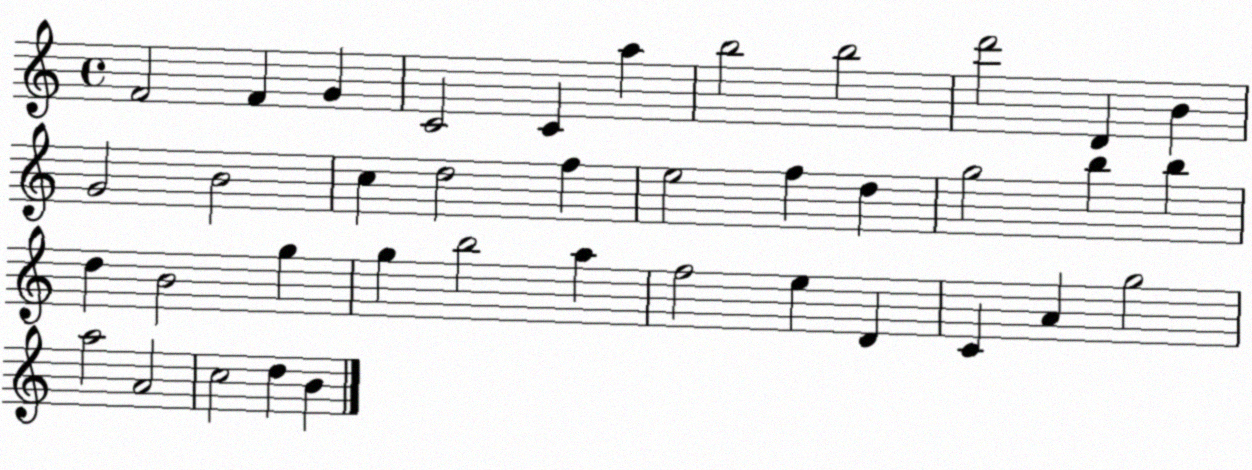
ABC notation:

X:1
T:
M:C
L:1/8
K:C
F4 F2 G2 | C4 C2 a2 | b4 b4 | d'4 D2 B2 |
G4 B4 | c2 d4 f2 | e4 f2 d2 | g4 b2 b2 |
d2 B4 g2 | g2 b4 a2 | f4 e2 D2 | C2 A2 g4 |
a4 A4 | c4 d2 B2 |]